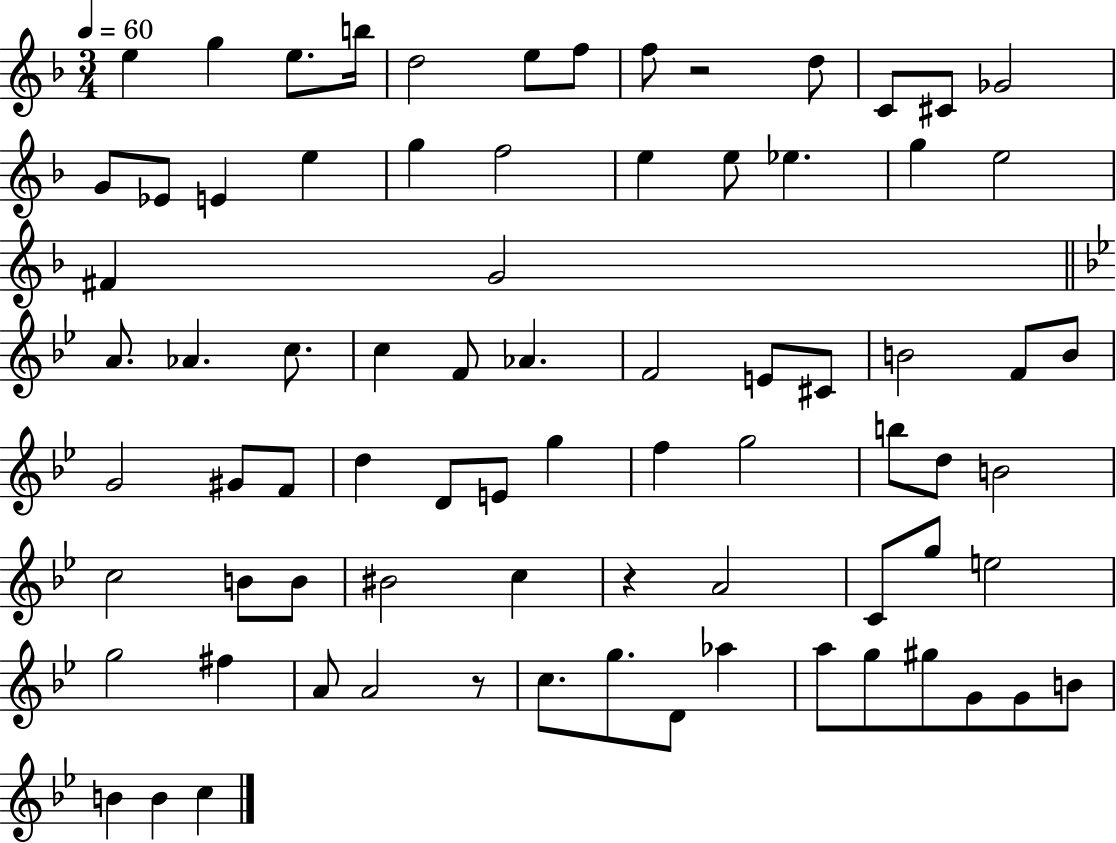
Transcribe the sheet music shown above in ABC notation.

X:1
T:
M:3/4
L:1/8
Q:1/4=60
K:F
e2 g2 e3/2 =b/2 | d4 e f | f z4 d | C ^C _G4 |
G _E =E2 =e2 | g2 f4 | e2 e _e3 | g2 e4 |
^F2 G4 ||
K:Bb
A3/2 _A3 c3/2 | c2 F _A3 | F4 =E ^C | =B4 F =B |
G4 ^G F | d2 D =E g2 | f2 g4 | =b d =B4 |
c4 =B =B | ^B4 c2 | z2 A4 | C g =e4 |
g4 ^f2 | A A4 z | c3/2 g3/2 D _a2 | a g ^g =G =G =B |
=B2 =B2 c2 |]